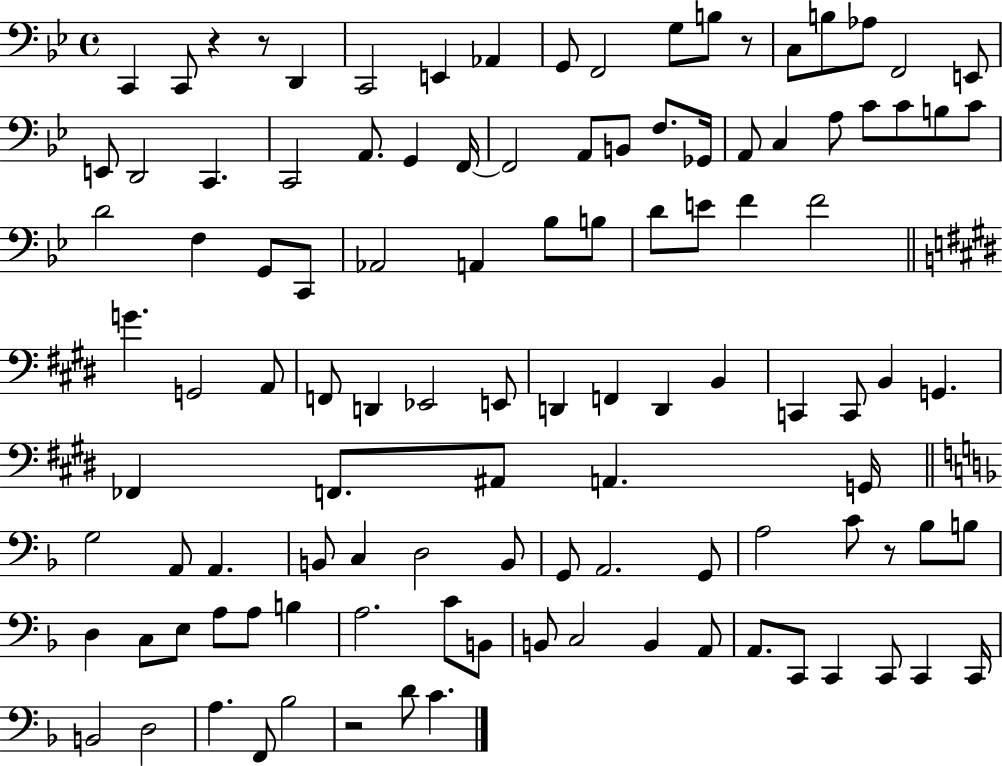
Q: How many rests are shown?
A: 5